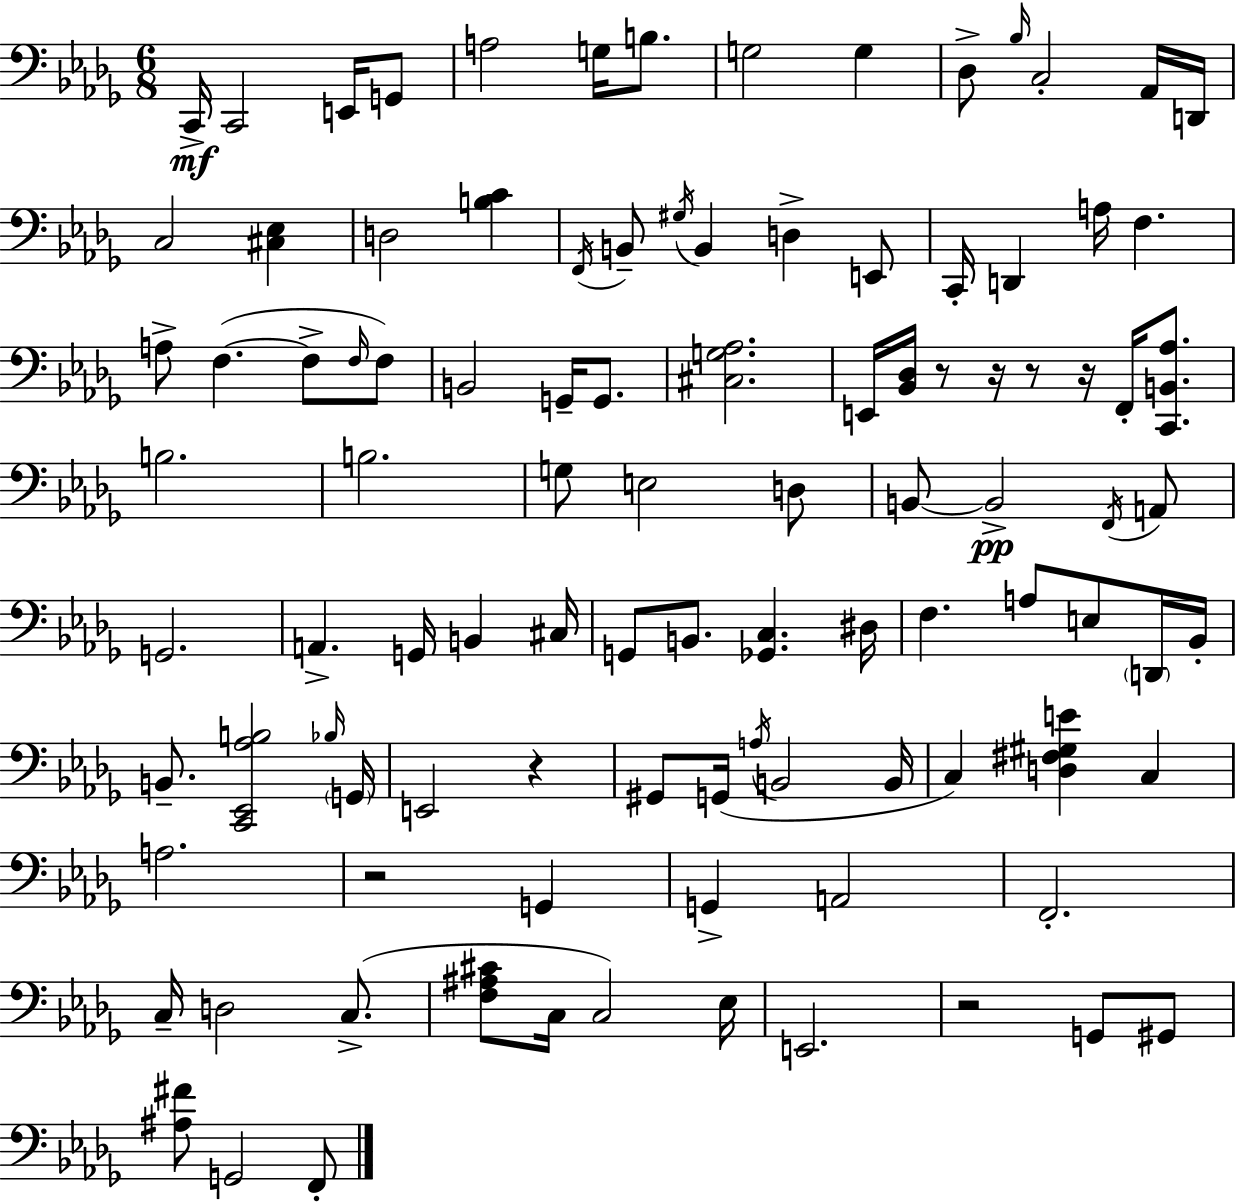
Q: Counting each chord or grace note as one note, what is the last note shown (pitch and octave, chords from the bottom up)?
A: F2